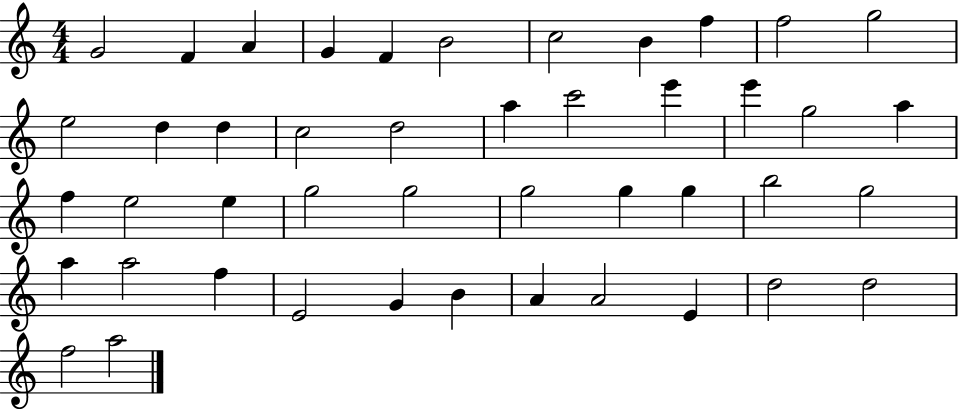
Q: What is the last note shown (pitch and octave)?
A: A5